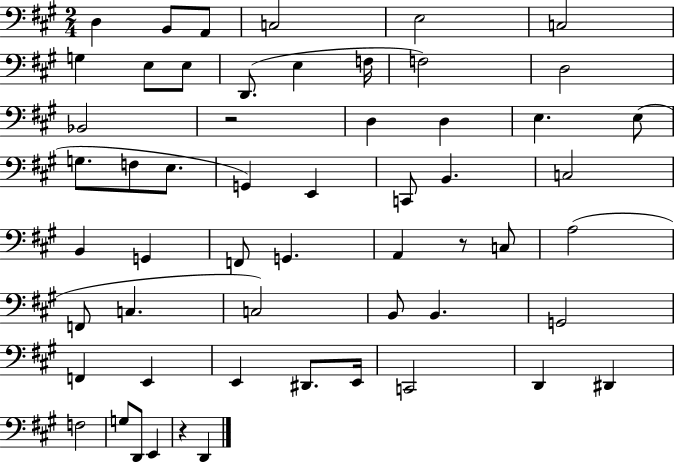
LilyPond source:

{
  \clef bass
  \numericTimeSignature
  \time 2/4
  \key a \major
  d4 b,8 a,8 | c2 | e2 | c2 | \break g4 e8 e8 | d,8.( e4 f16 | f2) | d2 | \break bes,2 | r2 | d4 d4 | e4. e8( | \break g8. f8 e8. | g,4) e,4 | c,8 b,4. | c2 | \break b,4 g,4 | f,8 g,4. | a,4 r8 c8 | a2( | \break f,8 c4. | c2) | b,8 b,4. | g,2 | \break f,4 e,4 | e,4 dis,8. e,16 | c,2 | d,4 dis,4 | \break f2 | g8 d,8 e,4 | r4 d,4 | \bar "|."
}